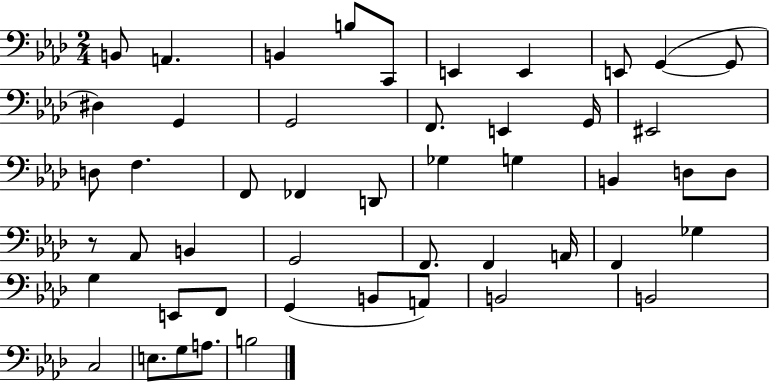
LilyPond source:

{
  \clef bass
  \numericTimeSignature
  \time 2/4
  \key aes \major
  b,8 a,4. | b,4 b8 c,8 | e,4 e,4 | e,8 g,4~( g,8 | \break dis4) g,4 | g,2 | f,8. e,4 g,16 | eis,2 | \break d8 f4. | f,8 fes,4 d,8 | ges4 g4 | b,4 d8 d8 | \break r8 aes,8 b,4 | g,2 | f,8. f,4 a,16 | f,4 ges4 | \break g4 e,8 f,8 | g,4( b,8 a,8) | b,2 | b,2 | \break c2 | e8. g8 a8. | b2 | \bar "|."
}